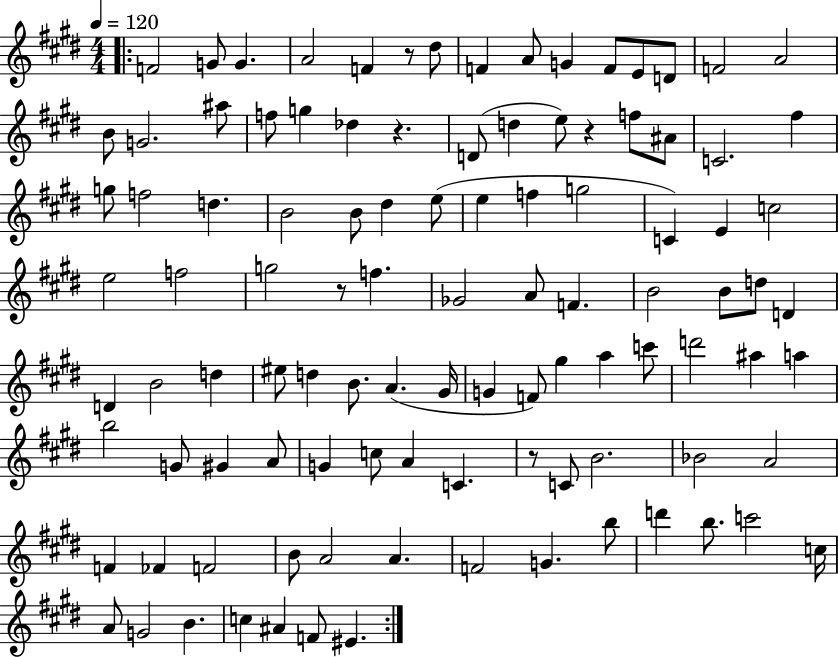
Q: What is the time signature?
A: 4/4